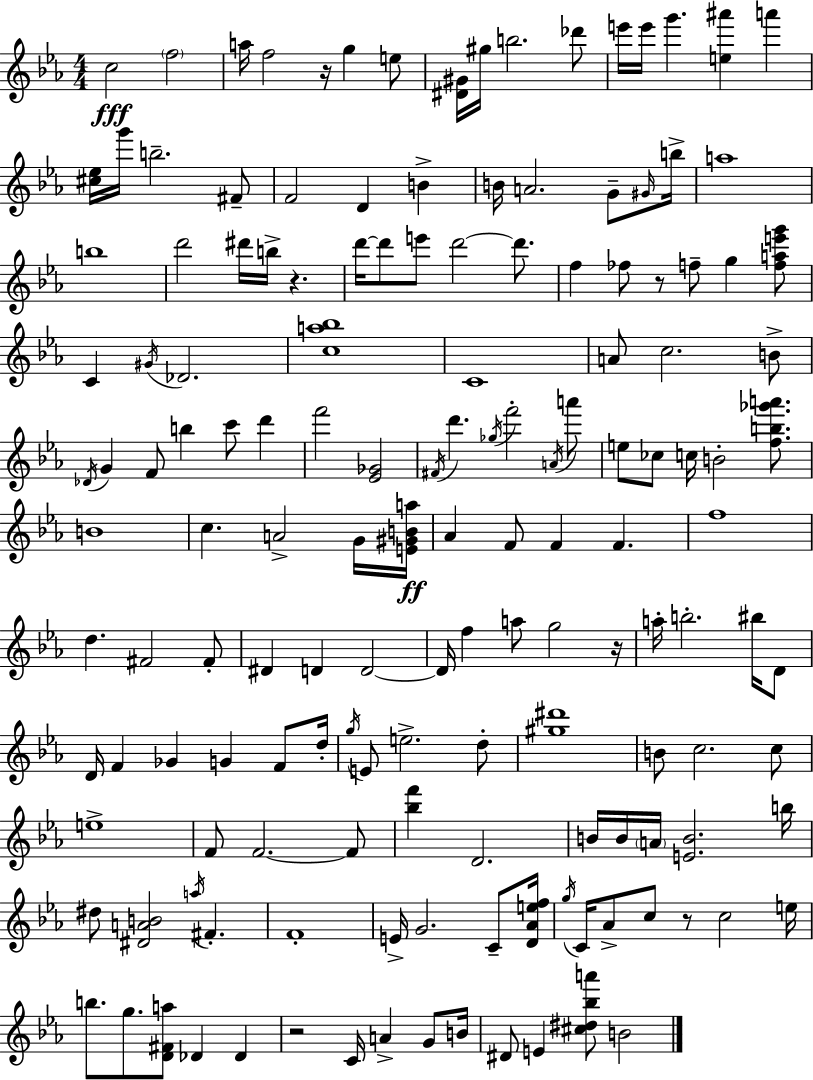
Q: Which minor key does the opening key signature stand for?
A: C minor